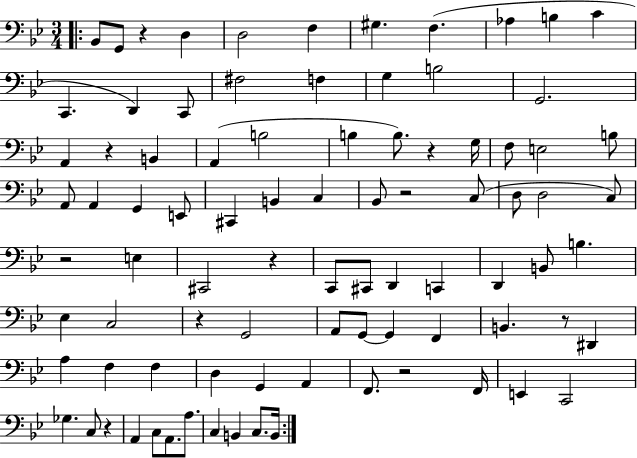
Bb2/e G2/e R/q D3/q D3/h F3/q G#3/q. F3/q. Ab3/q B3/q C4/q C2/q. D2/q C2/e F#3/h F3/q G3/q B3/h G2/h. A2/q R/q B2/q A2/q B3/h B3/q B3/e. R/q G3/s F3/e E3/h B3/e A2/e A2/q G2/q E2/e C#2/q B2/q C3/q Bb2/e R/h C3/e D3/e D3/h C3/e R/h E3/q C#2/h R/q C2/e C#2/e D2/q C2/q D2/q B2/e B3/q. Eb3/q C3/h R/q G2/h A2/e G2/e G2/q F2/q B2/q. R/e D#2/q A3/q F3/q F3/q D3/q G2/q A2/q F2/e. R/h F2/s E2/q C2/h Gb3/q. C3/e R/q A2/q C3/e A2/e. A3/e. C3/q B2/q C3/e. B2/s